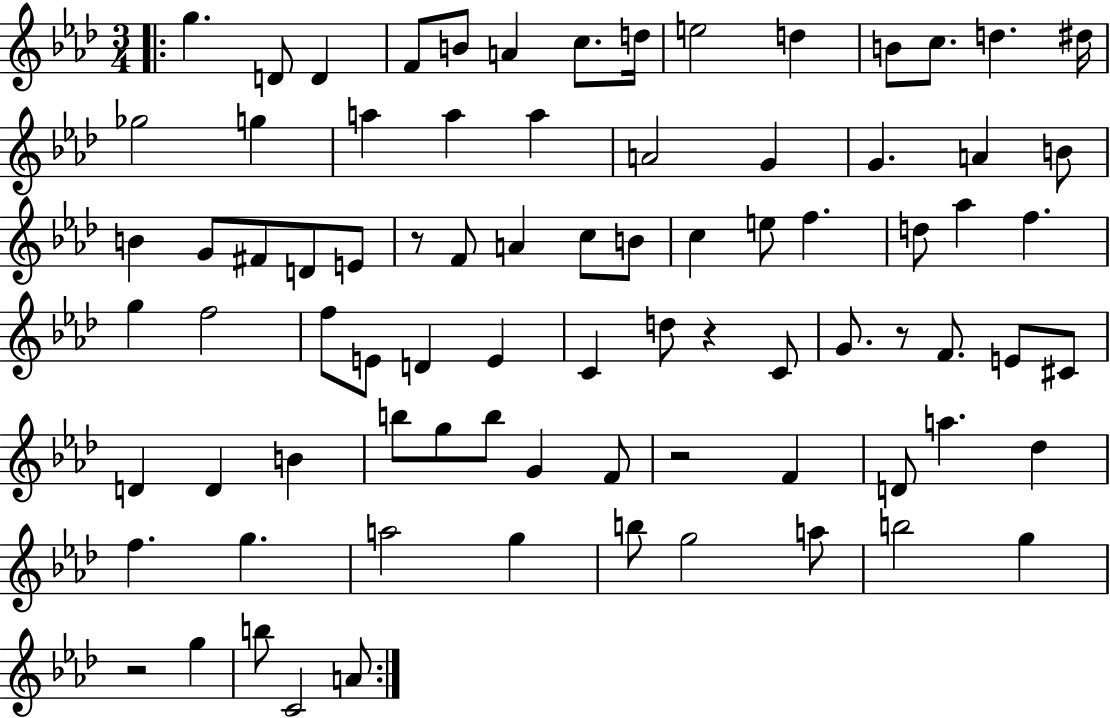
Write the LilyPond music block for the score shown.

{
  \clef treble
  \numericTimeSignature
  \time 3/4
  \key aes \major
  \repeat volta 2 { \bar ".|:" g''4. d'8 d'4 | f'8 b'8 a'4 c''8. d''16 | e''2 d''4 | b'8 c''8. d''4. dis''16 | \break ges''2 g''4 | a''4 a''4 a''4 | a'2 g'4 | g'4. a'4 b'8 | \break b'4 g'8 fis'8 d'8 e'8 | r8 f'8 a'4 c''8 b'8 | c''4 e''8 f''4. | d''8 aes''4 f''4. | \break g''4 f''2 | f''8 e'8 d'4 e'4 | c'4 d''8 r4 c'8 | g'8. r8 f'8. e'8 cis'8 | \break d'4 d'4 b'4 | b''8 g''8 b''8 g'4 f'8 | r2 f'4 | d'8 a''4. des''4 | \break f''4. g''4. | a''2 g''4 | b''8 g''2 a''8 | b''2 g''4 | \break r2 g''4 | b''8 c'2 a'8 | }
}